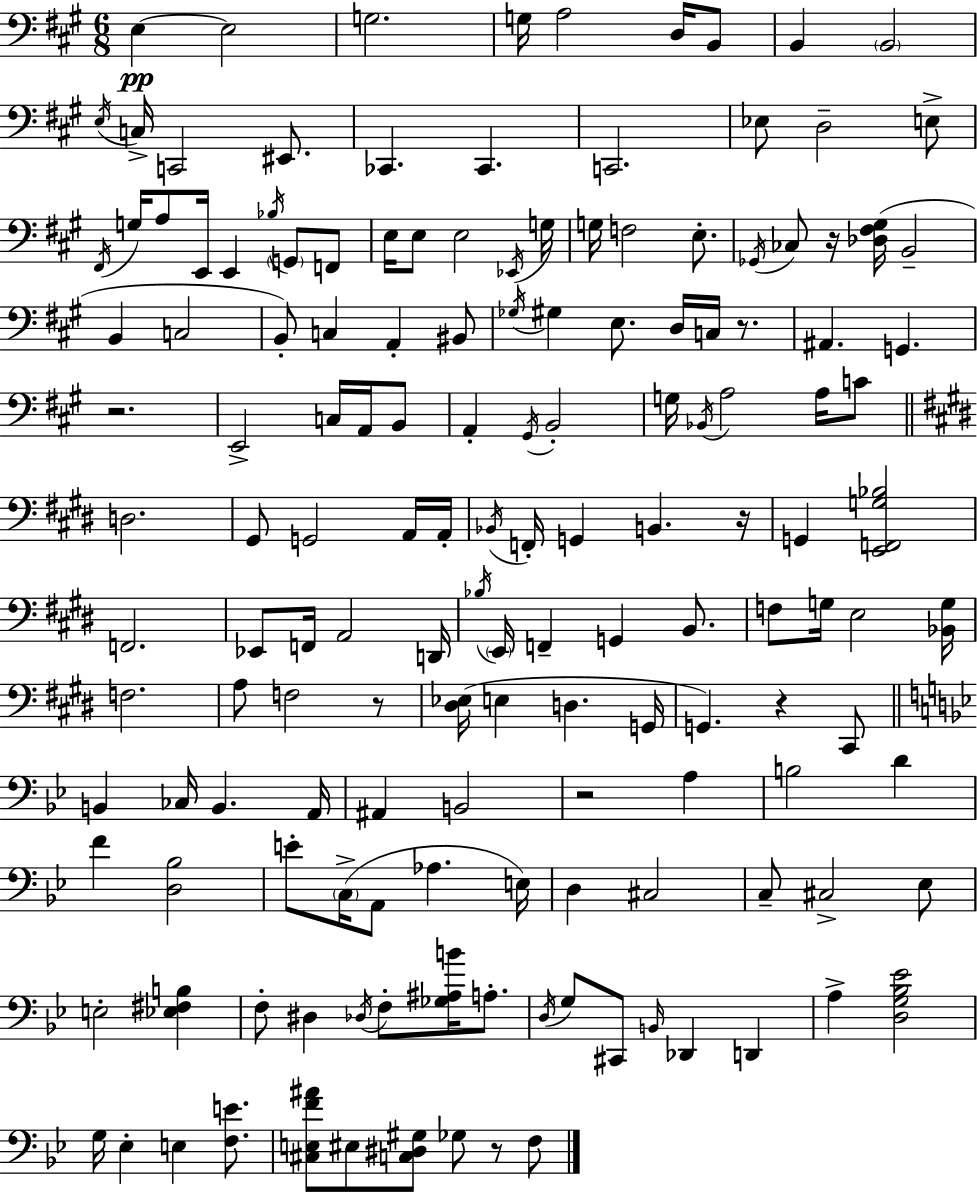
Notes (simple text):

E3/q E3/h G3/h. G3/s A3/h D3/s B2/e B2/q B2/h {E3/s} C3/s C2/h E#2/e. Cb2/q. Cb2/q. C2/h. Eb3/e D3/h E3/e {F#2/s} G3/s A3/e E2/s E2/q {Bb3/s} G2/e F2/e E3/s E3/e E3/h {Eb2/s} G3/s G3/s F3/h E3/e. {Gb2/s} Cb3/e R/s [Db3,F#3,G#3]/s B2/h B2/q C3/h B2/e C3/q A2/q B#2/e {Gb3/s} G#3/q E3/e. D3/s C3/s R/e. A#2/q. G2/q. R/h. E2/h C3/s A2/s B2/e A2/q {G#2/s} B2/h G3/s {Bb2/s} A3/h A3/s C4/e D3/h. G#2/e G2/h A2/s A2/s {Bb2/s} F2/s G2/q B2/q. R/s G2/q [E2,F2,G3,Bb3]/h F2/h. Eb2/e F2/s A2/h D2/s {Bb3/s} E2/s F2/q G2/q B2/e. F3/e G3/s E3/h [Bb2,G3]/s F3/h. A3/e F3/h R/e [D#3,Eb3]/s E3/q D3/q. G2/s G2/q. R/q C#2/e B2/q Cb3/s B2/q. A2/s A#2/q B2/h R/h A3/q B3/h D4/q F4/q [D3,Bb3]/h E4/e C3/s A2/e Ab3/q. E3/s D3/q C#3/h C3/e C#3/h Eb3/e E3/h [Eb3,F#3,B3]/q F3/e D#3/q {Db3/s} F3/e [Gb3,A#3,B4]/s A3/e. {D3/s} G3/e C#2/e {B2/s} Db2/q D2/q A3/q [D3,G3,Bb3,Eb4]/h G3/s Eb3/q E3/q [F3,E4]/e. [C#3,E3,F4,A#4]/e E#3/e [C3,D#3,G#3]/e Gb3/e R/e F3/e